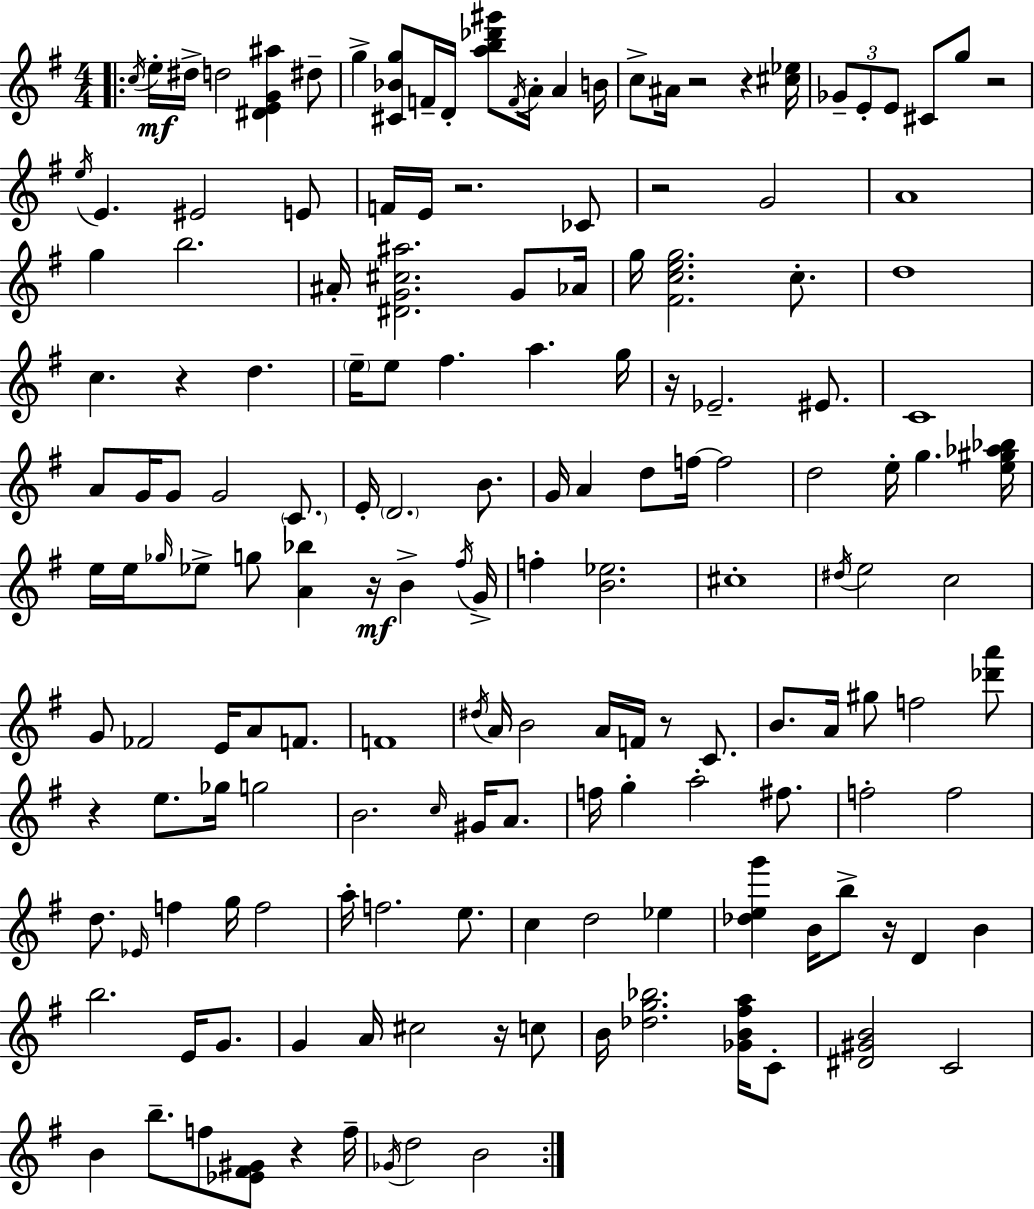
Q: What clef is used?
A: treble